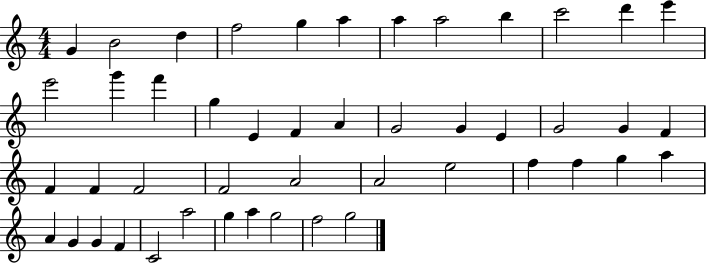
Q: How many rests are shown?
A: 0